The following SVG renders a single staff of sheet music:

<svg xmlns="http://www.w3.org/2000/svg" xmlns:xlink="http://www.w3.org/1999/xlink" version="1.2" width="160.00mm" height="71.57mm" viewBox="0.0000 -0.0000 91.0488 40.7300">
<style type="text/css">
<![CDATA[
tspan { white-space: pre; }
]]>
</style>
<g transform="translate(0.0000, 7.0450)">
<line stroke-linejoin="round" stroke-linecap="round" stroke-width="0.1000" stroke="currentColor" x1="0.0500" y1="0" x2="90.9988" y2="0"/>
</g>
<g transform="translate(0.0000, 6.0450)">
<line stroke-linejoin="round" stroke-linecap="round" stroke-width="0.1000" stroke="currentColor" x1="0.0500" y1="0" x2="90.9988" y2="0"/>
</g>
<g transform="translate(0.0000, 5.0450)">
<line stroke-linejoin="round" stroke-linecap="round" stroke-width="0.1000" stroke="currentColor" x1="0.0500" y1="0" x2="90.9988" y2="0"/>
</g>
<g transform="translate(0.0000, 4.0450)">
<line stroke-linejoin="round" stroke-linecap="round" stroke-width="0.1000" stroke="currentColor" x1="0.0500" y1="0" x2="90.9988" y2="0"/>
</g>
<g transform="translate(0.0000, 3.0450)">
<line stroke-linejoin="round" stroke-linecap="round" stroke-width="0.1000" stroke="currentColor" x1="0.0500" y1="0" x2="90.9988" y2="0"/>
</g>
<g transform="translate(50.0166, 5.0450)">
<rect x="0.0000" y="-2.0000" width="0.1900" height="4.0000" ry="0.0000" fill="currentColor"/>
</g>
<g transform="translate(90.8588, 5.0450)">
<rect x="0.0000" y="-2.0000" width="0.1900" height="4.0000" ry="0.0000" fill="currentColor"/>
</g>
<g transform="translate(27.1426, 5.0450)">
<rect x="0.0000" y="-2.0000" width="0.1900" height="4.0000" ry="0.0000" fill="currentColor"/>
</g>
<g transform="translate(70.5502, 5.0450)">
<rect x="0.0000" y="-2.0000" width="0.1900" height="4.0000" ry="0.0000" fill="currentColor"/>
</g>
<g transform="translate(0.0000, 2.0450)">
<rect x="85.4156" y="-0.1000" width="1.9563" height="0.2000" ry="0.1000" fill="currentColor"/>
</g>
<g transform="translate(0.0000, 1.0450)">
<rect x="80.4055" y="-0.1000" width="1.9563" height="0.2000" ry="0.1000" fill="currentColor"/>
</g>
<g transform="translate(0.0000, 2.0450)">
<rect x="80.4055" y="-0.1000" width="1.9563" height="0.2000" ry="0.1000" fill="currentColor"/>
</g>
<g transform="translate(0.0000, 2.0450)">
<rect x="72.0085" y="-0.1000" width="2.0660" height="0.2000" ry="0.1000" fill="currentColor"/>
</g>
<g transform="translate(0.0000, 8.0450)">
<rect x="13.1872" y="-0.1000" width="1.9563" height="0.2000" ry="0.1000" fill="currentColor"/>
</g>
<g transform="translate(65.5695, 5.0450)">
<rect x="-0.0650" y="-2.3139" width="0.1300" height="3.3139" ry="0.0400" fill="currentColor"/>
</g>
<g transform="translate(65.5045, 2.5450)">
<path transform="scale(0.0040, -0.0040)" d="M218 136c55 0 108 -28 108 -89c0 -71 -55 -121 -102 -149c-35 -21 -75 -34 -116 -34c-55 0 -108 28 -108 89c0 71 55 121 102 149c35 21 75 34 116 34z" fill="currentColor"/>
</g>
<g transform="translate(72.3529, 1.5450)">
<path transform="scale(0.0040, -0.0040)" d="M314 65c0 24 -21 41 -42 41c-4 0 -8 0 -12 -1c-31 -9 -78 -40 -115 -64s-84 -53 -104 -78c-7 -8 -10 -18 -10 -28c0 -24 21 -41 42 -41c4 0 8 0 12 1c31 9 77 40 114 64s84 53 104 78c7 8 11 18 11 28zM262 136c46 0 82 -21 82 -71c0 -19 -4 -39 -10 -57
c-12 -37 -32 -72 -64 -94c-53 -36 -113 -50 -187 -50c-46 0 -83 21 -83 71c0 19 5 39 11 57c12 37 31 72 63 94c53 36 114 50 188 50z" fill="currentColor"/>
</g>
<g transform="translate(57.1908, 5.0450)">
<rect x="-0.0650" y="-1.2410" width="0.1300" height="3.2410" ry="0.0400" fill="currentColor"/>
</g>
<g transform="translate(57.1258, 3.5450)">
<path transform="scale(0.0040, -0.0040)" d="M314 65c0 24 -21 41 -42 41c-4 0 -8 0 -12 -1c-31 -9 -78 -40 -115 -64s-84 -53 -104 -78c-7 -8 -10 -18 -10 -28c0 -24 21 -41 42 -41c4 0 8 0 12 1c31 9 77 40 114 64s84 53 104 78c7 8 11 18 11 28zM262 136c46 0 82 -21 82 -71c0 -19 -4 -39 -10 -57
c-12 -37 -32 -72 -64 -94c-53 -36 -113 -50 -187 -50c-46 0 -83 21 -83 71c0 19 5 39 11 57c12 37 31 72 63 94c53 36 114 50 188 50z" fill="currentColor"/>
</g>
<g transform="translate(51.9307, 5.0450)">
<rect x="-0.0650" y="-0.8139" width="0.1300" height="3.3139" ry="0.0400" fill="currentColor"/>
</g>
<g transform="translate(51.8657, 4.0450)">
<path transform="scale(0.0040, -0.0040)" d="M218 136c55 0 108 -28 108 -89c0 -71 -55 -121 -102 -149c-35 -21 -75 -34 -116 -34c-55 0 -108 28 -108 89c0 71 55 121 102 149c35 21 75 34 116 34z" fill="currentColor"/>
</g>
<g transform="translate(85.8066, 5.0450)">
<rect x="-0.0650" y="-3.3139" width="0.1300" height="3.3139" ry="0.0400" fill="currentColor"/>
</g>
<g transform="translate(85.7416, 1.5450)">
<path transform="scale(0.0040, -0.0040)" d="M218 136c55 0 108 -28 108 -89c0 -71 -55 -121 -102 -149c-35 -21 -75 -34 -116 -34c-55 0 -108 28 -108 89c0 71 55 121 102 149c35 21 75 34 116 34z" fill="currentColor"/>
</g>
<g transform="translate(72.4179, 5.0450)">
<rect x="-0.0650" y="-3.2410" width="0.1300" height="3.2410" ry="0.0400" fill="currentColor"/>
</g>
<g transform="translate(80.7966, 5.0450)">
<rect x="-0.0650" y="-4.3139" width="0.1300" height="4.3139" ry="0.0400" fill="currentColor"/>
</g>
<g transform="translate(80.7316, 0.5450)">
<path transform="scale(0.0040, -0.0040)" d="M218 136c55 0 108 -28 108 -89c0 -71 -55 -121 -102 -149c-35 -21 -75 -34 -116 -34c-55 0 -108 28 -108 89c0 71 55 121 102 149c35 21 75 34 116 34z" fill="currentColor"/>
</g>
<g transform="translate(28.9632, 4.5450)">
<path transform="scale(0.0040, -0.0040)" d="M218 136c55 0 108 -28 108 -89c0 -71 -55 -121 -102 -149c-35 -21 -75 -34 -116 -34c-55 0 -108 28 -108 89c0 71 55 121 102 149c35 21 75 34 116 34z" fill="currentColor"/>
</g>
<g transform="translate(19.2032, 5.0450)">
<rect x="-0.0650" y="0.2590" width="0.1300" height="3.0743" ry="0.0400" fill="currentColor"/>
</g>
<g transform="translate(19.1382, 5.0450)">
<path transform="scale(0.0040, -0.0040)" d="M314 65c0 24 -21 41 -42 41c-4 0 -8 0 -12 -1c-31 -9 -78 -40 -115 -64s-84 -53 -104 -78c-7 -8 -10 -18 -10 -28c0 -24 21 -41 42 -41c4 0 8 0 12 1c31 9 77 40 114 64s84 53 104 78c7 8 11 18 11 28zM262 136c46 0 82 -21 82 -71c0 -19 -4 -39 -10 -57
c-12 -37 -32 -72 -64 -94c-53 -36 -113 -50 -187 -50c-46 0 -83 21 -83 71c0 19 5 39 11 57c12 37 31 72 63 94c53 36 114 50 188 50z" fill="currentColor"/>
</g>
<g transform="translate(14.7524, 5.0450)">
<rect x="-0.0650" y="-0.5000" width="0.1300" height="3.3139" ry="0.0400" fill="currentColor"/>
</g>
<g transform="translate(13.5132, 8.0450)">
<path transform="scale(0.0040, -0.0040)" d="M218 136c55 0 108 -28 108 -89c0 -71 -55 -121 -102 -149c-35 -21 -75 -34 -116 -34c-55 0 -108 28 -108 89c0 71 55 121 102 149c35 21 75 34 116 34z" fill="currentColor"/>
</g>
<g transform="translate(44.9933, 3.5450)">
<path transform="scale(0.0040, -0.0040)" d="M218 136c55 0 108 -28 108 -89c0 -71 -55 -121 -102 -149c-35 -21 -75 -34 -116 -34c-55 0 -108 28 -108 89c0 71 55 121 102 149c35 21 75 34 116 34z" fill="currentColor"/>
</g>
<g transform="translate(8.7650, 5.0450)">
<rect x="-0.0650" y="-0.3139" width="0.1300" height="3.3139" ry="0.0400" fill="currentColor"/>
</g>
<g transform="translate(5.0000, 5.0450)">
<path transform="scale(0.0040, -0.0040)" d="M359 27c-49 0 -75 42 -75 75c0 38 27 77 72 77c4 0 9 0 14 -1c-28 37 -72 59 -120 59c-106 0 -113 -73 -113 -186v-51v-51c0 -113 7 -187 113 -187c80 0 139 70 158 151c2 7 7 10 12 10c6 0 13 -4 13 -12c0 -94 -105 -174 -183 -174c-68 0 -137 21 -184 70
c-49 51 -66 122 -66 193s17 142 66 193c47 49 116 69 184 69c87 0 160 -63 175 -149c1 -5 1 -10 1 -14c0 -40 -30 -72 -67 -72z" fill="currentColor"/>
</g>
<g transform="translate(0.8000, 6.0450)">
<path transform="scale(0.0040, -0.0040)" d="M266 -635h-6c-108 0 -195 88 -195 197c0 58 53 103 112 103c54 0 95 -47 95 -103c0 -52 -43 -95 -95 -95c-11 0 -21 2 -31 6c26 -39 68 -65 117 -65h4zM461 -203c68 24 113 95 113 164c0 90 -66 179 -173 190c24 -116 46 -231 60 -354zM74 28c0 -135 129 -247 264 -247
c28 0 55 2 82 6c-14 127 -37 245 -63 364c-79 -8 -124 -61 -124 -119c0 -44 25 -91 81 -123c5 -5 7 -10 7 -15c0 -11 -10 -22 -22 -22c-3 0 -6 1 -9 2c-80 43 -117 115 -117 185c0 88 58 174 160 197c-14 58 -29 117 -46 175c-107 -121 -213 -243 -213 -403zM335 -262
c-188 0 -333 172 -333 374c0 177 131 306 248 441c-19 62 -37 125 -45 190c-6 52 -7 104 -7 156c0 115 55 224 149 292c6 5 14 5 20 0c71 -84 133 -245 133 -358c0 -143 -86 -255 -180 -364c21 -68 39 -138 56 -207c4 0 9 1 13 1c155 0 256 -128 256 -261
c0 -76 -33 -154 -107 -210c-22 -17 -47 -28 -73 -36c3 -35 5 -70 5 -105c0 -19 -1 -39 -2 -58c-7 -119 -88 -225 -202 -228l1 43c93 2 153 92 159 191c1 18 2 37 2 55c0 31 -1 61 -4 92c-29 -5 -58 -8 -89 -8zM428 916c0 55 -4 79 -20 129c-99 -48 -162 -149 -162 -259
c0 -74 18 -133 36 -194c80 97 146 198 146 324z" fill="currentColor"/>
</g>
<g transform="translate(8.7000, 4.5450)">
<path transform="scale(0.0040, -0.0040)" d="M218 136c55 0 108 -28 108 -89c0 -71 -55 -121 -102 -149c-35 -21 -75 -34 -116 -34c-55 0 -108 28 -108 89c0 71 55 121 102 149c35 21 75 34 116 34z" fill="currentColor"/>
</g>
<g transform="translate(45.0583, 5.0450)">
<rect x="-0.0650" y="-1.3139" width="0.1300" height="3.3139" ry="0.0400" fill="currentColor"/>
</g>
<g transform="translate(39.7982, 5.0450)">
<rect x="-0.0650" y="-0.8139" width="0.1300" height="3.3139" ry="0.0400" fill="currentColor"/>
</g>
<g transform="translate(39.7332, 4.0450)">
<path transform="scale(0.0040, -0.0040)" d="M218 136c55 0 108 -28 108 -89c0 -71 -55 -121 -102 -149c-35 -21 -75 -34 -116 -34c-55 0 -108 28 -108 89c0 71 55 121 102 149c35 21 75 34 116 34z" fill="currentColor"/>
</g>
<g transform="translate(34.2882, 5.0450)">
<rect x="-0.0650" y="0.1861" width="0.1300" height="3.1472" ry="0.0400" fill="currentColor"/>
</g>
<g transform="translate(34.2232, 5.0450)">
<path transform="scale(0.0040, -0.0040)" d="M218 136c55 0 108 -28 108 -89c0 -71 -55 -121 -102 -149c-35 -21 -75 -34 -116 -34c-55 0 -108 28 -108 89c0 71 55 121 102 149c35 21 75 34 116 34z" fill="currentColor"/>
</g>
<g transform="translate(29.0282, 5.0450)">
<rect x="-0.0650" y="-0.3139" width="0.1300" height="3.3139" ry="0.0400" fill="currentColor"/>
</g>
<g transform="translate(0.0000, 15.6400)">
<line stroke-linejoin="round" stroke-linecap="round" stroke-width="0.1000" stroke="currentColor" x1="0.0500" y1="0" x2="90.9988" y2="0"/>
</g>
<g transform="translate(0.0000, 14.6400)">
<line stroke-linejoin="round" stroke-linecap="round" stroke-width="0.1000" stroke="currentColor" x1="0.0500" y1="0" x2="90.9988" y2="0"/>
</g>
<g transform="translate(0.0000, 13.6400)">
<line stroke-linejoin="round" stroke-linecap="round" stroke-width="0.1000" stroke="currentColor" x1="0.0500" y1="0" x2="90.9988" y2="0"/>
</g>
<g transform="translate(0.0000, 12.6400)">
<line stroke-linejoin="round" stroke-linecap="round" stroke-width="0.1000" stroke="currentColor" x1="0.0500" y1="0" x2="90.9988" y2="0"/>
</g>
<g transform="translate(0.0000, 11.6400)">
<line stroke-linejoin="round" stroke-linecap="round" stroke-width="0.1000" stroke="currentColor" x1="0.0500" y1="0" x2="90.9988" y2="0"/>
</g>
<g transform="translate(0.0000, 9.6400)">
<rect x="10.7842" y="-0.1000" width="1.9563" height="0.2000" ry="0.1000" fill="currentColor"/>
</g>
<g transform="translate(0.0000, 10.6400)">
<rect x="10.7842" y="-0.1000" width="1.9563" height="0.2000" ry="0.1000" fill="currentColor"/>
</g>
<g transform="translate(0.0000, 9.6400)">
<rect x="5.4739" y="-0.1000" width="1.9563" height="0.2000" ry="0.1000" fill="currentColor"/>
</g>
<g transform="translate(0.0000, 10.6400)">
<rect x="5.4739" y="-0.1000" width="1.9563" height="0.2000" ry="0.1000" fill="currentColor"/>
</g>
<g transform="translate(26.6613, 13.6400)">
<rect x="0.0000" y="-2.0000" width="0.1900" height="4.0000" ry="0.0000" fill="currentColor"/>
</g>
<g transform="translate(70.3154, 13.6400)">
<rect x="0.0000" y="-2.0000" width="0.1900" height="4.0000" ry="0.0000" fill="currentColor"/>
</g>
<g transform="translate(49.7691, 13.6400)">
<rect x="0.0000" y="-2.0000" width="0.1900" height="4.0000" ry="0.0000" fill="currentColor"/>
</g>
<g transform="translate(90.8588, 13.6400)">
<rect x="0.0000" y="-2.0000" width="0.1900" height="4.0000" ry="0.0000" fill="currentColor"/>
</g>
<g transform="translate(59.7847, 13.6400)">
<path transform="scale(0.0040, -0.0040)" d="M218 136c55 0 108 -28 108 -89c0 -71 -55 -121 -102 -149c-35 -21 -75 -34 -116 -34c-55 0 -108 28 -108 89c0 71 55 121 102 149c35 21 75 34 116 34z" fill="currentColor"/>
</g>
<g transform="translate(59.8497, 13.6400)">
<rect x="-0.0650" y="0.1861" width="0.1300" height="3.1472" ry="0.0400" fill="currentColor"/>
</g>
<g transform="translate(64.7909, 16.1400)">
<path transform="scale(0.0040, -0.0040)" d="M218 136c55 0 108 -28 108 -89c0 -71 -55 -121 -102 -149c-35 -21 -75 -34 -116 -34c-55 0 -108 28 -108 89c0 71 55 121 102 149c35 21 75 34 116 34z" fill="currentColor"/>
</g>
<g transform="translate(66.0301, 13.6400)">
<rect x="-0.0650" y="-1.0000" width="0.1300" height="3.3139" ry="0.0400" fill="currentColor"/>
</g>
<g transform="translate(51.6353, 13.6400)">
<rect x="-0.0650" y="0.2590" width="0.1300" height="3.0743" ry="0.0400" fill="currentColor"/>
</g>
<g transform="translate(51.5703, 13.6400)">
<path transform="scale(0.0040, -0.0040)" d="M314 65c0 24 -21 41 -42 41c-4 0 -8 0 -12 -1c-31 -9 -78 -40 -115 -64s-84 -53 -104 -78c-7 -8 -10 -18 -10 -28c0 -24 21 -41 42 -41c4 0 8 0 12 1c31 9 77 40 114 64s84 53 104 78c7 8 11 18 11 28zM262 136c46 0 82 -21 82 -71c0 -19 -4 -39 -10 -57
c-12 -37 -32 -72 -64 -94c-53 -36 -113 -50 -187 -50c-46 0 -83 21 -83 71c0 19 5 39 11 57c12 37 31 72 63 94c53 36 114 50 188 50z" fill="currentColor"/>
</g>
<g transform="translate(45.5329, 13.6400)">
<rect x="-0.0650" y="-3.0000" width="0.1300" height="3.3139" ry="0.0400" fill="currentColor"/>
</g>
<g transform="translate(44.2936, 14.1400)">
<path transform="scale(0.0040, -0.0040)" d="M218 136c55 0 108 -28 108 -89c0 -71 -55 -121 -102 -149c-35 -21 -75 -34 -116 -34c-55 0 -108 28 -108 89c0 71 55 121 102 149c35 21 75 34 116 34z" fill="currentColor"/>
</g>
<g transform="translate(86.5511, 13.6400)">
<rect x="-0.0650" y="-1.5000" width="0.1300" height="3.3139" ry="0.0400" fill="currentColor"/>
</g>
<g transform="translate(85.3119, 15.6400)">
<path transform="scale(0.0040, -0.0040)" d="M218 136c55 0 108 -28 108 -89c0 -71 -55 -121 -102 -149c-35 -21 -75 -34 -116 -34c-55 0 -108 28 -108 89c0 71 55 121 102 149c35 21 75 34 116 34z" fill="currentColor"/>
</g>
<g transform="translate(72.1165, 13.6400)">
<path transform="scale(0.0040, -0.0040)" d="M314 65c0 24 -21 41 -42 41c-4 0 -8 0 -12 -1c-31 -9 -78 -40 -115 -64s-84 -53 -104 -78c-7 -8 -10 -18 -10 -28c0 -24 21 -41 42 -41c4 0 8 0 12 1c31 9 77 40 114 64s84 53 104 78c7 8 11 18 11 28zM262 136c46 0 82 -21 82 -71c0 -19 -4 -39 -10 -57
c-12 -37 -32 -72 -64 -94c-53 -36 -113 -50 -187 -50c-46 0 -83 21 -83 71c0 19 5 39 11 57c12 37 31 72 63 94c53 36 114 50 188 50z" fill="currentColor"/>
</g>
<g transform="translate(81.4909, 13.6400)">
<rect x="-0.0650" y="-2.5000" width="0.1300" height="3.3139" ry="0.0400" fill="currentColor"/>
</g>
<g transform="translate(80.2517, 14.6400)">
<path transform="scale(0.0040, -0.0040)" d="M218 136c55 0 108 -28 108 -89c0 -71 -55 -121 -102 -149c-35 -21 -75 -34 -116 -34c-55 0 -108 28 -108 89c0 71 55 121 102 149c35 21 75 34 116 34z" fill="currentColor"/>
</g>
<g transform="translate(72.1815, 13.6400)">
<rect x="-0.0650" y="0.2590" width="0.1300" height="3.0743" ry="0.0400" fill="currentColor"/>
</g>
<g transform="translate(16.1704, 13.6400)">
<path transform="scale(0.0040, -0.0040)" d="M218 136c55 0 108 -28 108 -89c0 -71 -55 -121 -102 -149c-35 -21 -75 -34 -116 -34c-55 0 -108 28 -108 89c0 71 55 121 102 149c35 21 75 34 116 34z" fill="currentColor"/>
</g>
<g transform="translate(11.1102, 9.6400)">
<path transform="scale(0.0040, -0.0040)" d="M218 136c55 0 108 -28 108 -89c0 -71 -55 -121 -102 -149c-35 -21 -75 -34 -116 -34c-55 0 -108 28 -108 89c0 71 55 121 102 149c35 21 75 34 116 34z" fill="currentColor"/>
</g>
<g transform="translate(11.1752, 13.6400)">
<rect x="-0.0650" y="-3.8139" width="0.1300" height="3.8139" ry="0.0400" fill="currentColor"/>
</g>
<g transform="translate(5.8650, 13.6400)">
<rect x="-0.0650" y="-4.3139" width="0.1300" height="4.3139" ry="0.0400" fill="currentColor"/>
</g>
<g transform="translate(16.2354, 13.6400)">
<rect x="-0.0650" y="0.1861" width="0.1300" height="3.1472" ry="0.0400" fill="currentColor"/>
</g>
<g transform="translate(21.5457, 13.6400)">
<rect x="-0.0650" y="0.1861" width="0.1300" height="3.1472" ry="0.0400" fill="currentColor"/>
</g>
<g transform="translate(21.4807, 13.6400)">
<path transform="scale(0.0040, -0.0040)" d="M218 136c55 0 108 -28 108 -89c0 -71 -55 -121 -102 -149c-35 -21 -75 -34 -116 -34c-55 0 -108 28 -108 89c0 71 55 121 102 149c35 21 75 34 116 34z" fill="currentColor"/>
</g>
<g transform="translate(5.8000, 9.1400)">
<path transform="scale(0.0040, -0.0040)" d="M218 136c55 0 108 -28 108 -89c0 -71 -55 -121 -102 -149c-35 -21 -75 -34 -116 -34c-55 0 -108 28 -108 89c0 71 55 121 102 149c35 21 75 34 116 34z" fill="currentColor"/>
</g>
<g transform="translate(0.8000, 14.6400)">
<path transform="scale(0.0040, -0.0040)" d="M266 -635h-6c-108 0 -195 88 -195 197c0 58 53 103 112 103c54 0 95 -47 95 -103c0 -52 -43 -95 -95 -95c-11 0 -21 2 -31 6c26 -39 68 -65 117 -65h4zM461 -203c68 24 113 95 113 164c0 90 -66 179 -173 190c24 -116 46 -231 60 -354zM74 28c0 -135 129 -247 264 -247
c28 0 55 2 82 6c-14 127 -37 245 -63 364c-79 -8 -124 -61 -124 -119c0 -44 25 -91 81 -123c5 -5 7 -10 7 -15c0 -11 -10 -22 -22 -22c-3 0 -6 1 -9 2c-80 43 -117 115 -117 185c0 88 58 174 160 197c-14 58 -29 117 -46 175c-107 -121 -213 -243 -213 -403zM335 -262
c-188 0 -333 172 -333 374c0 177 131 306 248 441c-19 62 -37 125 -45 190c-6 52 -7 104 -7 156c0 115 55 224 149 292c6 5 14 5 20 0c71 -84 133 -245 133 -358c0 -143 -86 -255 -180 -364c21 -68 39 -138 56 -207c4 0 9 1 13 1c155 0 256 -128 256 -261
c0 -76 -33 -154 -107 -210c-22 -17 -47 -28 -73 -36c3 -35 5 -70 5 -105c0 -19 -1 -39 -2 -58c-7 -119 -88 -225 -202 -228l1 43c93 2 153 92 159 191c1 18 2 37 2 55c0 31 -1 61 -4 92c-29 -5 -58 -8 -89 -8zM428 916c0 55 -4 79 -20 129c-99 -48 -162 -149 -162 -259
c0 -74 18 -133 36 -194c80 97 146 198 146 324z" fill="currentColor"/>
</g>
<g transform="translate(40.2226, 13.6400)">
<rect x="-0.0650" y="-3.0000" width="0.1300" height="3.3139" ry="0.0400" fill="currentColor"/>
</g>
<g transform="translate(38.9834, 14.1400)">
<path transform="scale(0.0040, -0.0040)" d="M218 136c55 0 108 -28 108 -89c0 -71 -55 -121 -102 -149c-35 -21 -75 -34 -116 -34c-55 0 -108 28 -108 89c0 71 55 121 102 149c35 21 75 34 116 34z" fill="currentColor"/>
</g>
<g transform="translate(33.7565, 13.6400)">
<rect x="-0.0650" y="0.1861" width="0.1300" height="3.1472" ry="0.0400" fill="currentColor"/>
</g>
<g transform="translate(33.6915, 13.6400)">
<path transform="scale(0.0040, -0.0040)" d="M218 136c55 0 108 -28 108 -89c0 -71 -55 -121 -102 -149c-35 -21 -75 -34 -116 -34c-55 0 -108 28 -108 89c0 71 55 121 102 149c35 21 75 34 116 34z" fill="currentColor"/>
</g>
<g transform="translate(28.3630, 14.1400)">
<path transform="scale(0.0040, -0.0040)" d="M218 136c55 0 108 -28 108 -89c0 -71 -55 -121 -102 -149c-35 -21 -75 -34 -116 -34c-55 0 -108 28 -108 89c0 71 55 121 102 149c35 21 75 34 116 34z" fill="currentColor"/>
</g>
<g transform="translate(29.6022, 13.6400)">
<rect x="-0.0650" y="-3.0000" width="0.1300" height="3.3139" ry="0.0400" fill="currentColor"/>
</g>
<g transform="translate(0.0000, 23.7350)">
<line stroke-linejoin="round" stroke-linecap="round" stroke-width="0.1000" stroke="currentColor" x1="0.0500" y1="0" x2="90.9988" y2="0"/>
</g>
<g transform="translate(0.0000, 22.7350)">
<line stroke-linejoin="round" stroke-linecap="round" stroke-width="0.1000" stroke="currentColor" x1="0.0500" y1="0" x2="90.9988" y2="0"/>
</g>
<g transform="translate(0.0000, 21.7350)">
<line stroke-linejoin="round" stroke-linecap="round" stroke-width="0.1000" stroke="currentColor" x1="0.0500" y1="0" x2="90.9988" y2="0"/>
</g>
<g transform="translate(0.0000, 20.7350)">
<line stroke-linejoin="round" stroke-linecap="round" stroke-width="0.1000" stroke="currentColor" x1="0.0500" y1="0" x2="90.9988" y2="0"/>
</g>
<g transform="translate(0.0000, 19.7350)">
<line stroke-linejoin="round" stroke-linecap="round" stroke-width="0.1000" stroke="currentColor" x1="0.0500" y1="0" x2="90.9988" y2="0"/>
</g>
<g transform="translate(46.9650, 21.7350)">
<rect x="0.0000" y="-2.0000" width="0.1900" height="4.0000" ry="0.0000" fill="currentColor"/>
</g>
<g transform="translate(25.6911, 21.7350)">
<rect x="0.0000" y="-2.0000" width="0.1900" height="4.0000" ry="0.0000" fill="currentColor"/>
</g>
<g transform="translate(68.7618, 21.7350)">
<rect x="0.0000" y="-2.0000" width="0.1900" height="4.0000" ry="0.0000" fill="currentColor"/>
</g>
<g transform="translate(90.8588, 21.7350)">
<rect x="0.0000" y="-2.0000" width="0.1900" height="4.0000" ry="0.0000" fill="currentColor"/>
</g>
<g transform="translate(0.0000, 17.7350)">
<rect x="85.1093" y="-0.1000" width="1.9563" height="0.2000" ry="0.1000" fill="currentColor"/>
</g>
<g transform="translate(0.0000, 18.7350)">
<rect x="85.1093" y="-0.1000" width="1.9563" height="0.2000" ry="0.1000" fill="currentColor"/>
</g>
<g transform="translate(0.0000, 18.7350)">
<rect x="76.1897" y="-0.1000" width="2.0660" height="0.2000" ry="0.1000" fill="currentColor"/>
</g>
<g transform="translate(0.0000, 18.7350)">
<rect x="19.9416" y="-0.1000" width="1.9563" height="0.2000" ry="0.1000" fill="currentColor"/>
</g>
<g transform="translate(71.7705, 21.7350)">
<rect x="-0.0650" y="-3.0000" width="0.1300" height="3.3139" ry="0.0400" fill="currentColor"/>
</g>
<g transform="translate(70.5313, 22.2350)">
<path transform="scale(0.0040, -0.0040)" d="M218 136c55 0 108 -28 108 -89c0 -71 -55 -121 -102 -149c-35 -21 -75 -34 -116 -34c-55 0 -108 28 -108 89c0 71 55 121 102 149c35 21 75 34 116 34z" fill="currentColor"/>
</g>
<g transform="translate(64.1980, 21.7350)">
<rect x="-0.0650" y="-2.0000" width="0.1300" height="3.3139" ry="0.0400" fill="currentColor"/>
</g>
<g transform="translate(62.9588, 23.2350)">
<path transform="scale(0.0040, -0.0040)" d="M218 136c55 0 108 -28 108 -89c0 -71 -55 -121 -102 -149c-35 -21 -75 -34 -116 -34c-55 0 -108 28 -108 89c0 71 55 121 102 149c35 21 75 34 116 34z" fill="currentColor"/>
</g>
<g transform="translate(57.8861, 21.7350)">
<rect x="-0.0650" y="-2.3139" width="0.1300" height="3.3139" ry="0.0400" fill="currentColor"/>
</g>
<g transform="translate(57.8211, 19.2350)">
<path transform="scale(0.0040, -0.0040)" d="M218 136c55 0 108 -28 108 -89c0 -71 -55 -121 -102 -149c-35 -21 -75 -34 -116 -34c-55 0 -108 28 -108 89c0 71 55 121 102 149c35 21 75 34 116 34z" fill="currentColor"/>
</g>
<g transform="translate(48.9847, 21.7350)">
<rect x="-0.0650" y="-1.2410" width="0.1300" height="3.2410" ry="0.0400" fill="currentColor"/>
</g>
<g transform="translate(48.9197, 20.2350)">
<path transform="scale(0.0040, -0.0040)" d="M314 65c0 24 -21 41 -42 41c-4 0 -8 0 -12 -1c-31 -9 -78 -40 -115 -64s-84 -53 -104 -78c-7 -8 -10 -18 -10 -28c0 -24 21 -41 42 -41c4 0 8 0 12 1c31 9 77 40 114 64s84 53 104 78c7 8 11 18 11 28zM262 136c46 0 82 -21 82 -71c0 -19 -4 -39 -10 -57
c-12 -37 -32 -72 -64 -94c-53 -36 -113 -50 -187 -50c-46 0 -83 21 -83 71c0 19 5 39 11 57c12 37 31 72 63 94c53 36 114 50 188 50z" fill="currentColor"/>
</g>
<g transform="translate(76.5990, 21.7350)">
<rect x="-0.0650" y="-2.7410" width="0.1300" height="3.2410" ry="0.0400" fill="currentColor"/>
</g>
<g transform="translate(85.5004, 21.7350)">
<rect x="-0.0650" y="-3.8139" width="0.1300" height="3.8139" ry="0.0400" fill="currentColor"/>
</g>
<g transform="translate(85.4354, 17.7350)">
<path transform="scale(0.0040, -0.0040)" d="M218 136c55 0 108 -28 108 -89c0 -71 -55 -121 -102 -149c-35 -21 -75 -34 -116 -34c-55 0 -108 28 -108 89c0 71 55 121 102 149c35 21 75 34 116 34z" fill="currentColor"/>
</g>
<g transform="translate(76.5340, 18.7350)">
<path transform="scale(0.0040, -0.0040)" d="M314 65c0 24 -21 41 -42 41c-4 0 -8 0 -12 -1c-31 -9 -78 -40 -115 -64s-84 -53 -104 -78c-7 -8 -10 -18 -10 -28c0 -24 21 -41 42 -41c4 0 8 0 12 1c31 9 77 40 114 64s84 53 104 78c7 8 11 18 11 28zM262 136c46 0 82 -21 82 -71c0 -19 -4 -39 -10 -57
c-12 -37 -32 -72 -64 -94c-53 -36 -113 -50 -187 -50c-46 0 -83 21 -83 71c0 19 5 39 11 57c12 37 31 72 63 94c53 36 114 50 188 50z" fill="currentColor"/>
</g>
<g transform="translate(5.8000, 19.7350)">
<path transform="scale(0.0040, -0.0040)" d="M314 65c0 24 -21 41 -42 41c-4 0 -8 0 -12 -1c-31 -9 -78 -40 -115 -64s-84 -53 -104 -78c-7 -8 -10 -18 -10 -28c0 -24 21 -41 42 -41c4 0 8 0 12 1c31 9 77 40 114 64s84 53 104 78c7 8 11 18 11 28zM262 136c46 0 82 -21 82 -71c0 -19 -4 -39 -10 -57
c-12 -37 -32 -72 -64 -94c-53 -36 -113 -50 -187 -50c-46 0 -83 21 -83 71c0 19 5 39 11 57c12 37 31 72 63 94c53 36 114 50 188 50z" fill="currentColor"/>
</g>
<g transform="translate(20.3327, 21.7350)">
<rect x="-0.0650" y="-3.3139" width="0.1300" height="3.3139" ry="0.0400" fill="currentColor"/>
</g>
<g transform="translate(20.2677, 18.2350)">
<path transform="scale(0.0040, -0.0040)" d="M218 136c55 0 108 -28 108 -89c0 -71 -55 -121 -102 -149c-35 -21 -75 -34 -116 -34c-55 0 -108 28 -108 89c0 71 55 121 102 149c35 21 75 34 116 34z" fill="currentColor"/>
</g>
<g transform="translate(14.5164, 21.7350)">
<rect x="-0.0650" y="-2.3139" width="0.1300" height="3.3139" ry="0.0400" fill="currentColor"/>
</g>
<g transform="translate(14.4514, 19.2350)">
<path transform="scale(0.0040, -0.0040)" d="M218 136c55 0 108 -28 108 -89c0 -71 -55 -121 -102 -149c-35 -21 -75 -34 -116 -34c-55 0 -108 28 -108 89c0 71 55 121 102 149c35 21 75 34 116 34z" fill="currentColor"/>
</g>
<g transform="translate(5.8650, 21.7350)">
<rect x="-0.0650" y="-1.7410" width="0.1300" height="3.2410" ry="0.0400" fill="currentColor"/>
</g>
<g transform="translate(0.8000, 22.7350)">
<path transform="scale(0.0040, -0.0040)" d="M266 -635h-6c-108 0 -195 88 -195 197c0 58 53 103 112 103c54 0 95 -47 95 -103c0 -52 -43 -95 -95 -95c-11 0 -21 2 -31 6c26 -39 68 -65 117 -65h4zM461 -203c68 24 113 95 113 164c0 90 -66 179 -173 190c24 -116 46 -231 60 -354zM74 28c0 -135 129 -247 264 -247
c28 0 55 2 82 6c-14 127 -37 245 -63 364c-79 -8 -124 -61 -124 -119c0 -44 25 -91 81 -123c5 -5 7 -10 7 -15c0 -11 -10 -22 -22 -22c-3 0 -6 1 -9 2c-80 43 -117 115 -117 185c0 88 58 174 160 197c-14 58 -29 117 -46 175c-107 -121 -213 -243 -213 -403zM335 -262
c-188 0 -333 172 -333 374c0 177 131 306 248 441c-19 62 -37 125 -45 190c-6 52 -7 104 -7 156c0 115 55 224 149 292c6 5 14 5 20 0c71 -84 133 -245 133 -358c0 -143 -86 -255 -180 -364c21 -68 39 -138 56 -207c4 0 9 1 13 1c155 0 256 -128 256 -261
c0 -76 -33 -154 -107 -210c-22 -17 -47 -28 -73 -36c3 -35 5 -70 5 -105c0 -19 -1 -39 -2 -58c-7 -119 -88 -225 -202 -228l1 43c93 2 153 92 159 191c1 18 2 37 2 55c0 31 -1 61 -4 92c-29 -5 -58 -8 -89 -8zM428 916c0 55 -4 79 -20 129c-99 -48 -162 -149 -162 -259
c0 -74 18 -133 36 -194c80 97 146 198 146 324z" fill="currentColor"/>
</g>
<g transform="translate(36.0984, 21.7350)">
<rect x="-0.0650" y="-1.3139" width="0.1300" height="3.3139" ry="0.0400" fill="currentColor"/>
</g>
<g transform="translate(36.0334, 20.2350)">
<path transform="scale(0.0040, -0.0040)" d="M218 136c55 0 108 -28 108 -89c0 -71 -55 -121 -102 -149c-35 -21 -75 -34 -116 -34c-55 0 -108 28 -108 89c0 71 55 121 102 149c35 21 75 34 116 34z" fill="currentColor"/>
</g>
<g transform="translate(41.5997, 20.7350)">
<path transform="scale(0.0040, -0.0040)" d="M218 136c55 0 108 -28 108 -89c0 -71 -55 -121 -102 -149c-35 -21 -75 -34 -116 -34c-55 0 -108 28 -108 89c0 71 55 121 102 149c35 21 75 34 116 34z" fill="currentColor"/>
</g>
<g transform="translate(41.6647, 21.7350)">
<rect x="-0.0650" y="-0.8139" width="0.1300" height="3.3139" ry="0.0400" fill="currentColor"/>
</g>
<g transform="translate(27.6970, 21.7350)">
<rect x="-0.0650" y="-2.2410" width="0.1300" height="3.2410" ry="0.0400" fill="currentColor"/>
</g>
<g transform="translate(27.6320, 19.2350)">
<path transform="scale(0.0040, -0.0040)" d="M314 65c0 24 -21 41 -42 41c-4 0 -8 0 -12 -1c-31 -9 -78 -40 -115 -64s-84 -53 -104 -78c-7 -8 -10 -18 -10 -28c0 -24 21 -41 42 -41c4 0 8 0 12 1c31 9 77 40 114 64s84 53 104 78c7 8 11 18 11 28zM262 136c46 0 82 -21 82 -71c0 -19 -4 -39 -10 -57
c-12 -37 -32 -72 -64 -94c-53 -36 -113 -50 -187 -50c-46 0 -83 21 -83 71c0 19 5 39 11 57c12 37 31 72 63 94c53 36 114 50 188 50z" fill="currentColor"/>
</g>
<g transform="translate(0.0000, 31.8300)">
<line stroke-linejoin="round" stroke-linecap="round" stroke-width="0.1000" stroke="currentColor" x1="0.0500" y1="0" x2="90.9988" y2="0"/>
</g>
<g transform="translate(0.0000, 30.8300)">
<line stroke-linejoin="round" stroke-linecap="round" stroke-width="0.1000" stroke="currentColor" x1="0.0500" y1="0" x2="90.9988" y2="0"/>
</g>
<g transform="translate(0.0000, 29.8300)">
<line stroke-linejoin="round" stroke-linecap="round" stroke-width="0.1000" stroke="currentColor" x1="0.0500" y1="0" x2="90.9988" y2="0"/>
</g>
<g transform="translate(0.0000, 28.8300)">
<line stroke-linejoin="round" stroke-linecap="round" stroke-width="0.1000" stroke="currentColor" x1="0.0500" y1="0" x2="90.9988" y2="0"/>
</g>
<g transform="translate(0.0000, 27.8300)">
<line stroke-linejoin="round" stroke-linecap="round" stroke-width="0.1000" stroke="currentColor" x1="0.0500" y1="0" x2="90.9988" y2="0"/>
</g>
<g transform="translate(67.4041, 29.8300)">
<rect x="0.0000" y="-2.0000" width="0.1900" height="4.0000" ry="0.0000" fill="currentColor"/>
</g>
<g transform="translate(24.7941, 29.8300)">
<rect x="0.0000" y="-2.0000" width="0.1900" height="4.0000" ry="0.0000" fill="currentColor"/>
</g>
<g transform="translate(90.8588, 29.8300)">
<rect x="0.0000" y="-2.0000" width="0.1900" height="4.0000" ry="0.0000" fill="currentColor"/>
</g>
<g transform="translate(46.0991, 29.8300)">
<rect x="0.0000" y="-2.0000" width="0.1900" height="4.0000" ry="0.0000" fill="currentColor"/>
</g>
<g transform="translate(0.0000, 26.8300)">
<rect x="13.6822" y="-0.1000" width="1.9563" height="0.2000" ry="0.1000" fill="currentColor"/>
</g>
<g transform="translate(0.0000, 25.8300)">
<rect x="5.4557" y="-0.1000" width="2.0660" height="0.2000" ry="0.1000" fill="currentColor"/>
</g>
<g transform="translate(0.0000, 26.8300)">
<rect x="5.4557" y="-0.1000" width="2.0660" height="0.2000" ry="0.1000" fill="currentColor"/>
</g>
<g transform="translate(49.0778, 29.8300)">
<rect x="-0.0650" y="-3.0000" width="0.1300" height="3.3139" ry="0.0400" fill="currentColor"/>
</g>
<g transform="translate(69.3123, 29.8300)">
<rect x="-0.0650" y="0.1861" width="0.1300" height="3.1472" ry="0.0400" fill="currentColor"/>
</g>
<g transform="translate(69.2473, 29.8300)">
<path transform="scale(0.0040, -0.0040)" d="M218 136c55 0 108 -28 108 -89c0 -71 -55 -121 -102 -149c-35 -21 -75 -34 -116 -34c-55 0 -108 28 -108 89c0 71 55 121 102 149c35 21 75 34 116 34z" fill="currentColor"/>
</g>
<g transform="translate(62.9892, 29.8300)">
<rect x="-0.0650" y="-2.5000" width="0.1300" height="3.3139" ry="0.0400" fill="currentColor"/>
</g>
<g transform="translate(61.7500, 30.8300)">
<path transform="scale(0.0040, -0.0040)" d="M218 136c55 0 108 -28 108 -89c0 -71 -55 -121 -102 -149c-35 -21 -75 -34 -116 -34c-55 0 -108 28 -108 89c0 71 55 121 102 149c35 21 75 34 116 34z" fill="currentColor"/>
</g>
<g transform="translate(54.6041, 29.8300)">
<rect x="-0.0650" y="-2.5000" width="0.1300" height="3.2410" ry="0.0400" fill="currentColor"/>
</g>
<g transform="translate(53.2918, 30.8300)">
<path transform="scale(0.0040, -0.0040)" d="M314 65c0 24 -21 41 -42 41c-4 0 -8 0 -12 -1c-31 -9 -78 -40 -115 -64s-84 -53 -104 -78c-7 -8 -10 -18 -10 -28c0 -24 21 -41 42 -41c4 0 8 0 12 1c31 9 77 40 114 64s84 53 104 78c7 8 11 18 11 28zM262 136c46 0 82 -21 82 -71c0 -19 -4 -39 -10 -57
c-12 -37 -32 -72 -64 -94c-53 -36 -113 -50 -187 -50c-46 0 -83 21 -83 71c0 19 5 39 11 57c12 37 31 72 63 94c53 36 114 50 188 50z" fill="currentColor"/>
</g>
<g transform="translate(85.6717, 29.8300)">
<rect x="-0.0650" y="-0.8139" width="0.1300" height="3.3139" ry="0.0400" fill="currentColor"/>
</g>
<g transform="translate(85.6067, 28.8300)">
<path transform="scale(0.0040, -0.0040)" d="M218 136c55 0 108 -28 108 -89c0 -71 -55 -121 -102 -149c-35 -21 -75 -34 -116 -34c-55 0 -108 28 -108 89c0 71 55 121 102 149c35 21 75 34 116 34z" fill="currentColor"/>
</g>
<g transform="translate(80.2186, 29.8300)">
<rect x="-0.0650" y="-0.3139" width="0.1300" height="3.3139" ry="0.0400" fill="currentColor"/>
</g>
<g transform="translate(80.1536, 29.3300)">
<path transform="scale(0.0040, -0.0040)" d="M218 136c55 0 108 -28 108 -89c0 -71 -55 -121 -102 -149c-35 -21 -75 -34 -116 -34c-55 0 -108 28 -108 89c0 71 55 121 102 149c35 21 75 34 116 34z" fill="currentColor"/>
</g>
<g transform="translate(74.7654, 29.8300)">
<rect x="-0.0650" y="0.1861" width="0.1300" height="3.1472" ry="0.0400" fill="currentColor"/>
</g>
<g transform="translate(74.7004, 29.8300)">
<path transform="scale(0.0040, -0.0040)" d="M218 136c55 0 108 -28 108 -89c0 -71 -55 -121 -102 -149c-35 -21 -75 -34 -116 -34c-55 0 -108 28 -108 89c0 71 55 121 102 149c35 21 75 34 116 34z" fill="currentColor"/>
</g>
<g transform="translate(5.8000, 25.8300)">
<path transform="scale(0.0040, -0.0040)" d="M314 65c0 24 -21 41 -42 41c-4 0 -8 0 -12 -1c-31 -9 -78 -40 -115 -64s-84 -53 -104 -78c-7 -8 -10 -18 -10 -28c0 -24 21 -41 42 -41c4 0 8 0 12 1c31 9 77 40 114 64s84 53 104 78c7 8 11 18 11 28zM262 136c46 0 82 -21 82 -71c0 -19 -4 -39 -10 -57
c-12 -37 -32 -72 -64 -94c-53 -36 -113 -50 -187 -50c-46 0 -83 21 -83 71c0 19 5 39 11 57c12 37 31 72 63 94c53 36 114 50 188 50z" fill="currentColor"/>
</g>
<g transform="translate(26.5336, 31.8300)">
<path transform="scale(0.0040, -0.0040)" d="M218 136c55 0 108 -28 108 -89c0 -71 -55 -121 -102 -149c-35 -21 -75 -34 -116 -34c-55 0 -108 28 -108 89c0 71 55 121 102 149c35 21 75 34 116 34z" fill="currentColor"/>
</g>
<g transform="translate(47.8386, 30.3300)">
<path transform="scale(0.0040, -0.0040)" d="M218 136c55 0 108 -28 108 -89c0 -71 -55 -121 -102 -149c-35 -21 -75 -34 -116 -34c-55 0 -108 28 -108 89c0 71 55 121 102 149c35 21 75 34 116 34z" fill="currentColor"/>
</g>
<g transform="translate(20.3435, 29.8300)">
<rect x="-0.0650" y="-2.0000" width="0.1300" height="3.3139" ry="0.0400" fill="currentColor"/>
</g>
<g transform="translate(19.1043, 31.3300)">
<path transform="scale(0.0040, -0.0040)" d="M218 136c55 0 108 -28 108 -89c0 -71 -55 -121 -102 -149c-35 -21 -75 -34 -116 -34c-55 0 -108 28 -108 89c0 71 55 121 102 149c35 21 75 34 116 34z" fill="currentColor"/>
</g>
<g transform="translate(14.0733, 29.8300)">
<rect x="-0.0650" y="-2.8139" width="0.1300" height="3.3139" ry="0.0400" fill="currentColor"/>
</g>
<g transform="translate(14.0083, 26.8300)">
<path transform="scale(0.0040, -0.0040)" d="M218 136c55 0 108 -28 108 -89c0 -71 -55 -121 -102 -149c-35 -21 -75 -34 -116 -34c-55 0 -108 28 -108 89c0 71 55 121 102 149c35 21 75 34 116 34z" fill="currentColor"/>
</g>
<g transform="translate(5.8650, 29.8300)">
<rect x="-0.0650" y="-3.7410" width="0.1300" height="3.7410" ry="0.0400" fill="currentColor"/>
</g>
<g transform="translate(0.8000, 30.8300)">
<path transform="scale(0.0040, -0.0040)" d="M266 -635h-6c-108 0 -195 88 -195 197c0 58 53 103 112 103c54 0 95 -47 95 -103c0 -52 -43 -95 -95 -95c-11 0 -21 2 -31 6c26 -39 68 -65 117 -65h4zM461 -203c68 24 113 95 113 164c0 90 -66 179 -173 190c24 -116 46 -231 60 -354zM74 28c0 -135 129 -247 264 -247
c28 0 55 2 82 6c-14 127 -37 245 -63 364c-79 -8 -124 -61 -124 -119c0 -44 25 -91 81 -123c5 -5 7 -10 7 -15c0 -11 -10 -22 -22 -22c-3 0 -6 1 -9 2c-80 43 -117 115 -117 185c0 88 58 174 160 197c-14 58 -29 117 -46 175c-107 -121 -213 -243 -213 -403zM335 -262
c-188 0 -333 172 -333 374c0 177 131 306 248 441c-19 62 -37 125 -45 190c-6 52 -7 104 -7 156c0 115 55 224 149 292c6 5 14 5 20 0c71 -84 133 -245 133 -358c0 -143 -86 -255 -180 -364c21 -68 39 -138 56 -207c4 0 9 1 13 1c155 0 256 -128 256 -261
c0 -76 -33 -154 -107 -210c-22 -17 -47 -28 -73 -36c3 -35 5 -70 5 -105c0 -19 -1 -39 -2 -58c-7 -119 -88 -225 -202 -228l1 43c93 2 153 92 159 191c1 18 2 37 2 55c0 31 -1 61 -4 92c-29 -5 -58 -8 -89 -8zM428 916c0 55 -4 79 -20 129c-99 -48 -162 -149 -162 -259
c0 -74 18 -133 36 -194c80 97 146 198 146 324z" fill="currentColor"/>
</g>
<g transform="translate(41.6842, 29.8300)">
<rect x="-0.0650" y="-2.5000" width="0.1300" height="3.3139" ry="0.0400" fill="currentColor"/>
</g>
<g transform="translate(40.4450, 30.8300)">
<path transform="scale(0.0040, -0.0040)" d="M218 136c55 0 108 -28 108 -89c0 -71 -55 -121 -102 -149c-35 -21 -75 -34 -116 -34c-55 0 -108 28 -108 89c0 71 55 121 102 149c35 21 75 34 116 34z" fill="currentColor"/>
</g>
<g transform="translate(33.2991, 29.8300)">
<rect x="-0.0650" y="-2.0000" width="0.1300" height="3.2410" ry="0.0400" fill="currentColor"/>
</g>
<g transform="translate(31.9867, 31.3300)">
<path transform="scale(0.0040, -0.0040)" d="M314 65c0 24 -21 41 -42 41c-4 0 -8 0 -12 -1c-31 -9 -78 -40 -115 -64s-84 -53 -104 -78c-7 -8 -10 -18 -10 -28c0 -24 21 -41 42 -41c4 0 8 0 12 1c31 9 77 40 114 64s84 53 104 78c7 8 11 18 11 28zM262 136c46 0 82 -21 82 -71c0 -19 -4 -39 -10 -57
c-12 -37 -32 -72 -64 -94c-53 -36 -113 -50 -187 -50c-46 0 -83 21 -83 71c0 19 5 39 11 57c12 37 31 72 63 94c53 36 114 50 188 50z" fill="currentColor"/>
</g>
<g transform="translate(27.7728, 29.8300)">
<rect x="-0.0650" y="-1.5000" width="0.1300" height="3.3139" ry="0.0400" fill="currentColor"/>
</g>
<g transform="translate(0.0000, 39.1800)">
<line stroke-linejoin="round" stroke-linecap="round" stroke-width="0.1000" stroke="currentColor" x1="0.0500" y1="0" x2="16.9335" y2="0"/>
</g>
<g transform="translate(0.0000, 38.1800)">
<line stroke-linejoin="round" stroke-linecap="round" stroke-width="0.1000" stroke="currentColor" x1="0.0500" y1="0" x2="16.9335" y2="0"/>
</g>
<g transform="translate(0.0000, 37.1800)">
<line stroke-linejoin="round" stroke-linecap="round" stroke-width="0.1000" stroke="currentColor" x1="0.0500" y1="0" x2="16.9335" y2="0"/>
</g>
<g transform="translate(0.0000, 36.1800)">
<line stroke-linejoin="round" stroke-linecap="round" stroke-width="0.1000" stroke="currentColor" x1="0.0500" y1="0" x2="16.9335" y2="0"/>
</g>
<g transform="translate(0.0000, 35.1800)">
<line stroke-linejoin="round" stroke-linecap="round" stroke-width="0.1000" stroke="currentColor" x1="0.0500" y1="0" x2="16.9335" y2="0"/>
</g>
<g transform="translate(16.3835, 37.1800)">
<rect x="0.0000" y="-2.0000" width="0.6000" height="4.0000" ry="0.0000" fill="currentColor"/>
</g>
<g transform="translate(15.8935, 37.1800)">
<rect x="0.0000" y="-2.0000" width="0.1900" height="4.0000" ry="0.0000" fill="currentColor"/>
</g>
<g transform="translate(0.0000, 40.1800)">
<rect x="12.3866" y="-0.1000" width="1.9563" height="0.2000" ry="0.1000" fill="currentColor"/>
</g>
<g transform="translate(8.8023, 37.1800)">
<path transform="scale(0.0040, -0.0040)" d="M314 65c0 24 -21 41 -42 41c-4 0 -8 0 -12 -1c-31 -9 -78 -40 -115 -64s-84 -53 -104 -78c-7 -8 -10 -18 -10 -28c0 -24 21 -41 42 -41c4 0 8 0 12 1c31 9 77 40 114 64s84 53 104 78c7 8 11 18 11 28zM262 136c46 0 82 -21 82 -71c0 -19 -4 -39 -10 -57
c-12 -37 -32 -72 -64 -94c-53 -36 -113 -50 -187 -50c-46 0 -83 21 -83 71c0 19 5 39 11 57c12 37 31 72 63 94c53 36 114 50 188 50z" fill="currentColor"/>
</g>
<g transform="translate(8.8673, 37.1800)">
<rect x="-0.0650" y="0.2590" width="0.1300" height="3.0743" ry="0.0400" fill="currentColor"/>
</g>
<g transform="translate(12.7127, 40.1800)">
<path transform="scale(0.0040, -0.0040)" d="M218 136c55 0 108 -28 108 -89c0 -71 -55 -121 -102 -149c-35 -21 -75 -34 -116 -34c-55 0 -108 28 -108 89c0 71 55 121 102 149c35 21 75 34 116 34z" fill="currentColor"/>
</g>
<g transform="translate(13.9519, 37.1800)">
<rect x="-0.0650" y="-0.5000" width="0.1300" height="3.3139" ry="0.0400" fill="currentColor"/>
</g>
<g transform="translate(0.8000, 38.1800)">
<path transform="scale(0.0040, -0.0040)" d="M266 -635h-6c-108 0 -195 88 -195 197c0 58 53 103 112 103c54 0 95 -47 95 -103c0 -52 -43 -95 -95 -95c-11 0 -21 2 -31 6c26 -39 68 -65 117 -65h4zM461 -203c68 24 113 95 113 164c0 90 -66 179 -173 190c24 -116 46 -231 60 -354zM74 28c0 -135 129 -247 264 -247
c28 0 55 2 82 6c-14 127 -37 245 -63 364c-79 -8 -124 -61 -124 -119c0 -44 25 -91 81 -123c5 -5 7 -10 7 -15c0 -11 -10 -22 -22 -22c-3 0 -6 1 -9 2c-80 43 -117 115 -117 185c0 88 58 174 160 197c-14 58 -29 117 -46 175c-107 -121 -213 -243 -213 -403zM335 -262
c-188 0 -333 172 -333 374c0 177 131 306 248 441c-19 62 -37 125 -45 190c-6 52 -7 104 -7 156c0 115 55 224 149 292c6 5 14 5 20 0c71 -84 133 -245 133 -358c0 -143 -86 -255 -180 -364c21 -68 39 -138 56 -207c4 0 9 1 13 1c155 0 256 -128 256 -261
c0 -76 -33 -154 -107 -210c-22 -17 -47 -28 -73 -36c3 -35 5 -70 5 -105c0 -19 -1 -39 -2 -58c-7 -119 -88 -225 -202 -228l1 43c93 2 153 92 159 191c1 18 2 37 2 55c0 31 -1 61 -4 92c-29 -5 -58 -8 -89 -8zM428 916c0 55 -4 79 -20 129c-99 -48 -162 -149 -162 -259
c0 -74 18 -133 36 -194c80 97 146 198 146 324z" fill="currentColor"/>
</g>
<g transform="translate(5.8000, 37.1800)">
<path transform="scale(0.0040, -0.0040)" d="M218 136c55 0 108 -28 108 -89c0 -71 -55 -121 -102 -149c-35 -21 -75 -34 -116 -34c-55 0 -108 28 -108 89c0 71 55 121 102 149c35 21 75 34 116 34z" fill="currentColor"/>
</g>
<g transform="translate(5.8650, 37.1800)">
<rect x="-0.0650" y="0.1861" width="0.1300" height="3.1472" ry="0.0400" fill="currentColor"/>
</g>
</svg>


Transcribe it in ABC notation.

X:1
T:
M:C
L:1/8
K:C
c2 C2 B4 | c2 B2 d2 e2 | d2 e4 g2 | b4 d'2 b2 |
d'2 c'2 B2 B2 | A2 B2 A2 A2 | B4 B2 D2 | B4 G2 E2 |
f4 g2 b2 | g4 e2 d2 | e4 g2 F2 | A2 a4 c'2 |
c'4 a2 F2 | E2 F4 G2 | A2 G4 G2 | B2 B2 c2 d2 |
B2 B4 C2 |]